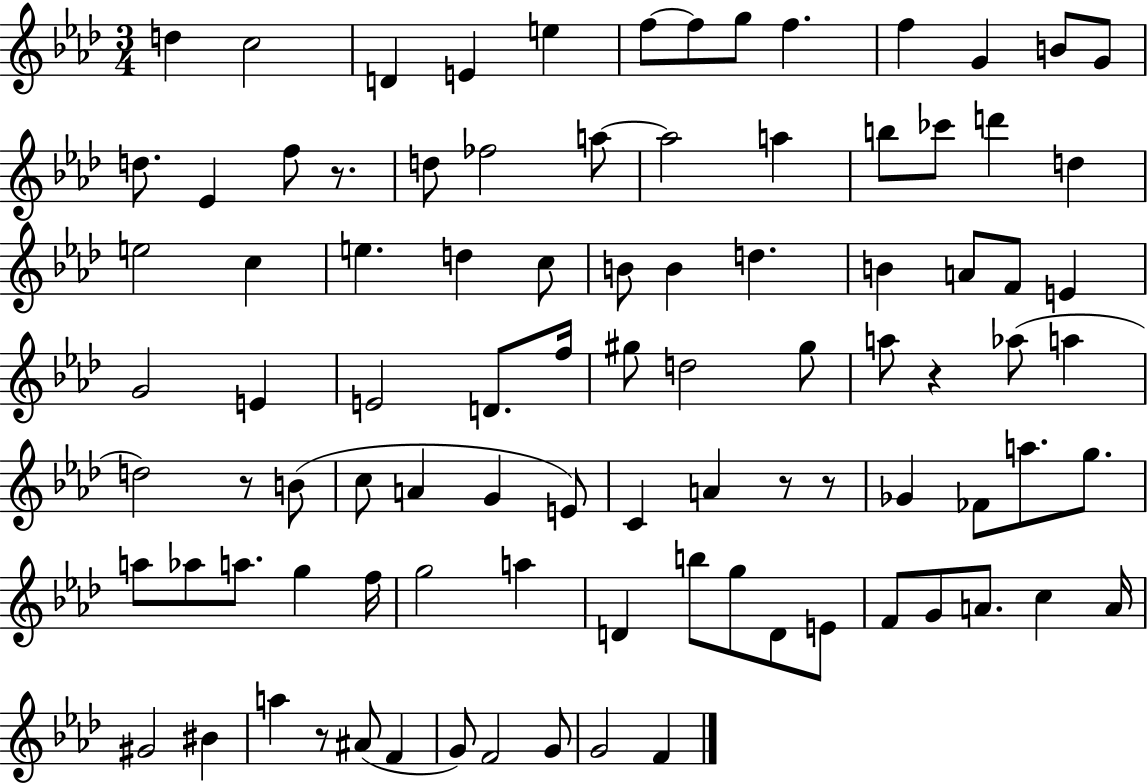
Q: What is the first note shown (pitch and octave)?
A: D5